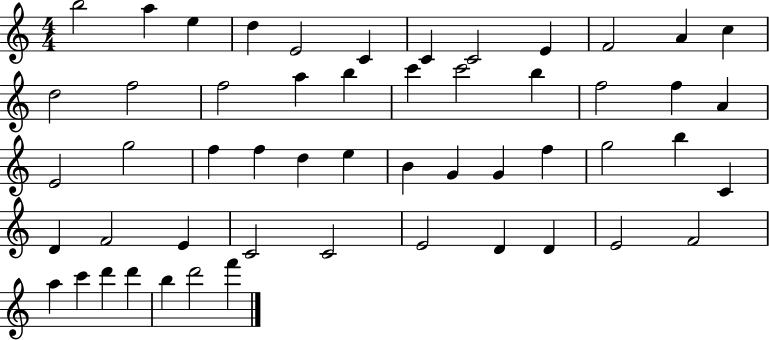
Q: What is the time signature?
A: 4/4